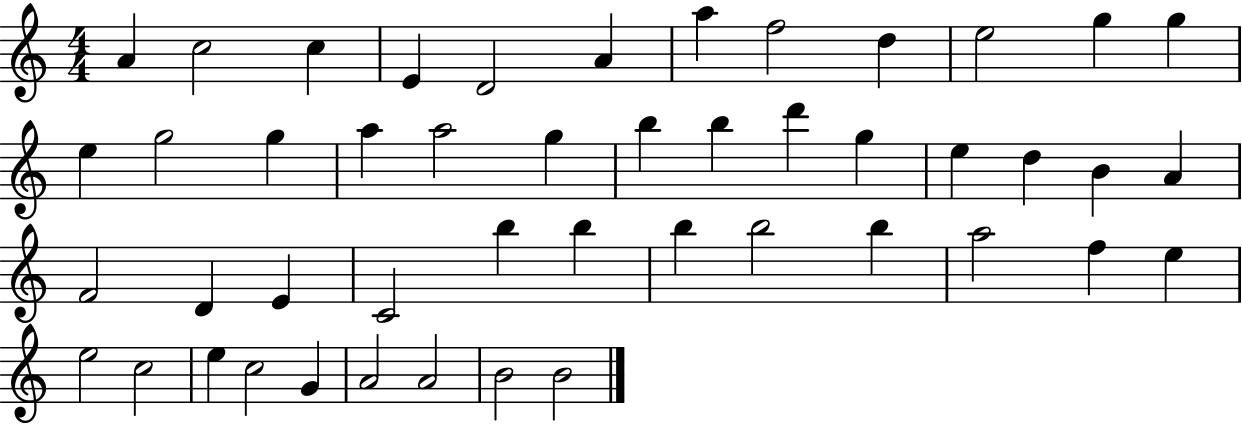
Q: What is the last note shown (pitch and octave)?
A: B4